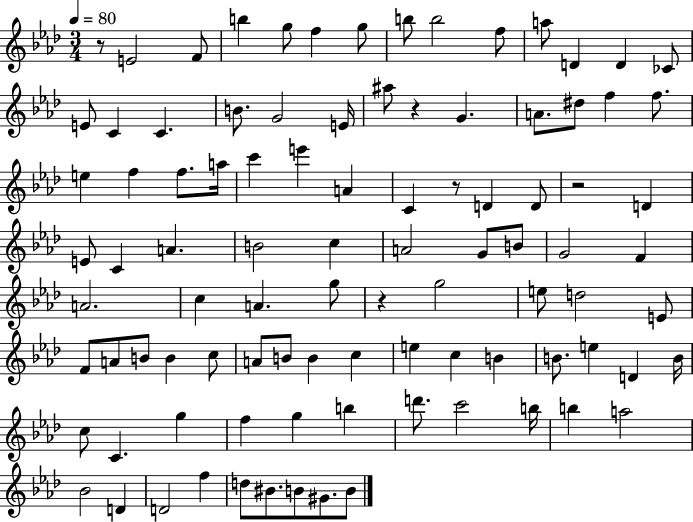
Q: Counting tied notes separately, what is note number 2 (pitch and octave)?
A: F4